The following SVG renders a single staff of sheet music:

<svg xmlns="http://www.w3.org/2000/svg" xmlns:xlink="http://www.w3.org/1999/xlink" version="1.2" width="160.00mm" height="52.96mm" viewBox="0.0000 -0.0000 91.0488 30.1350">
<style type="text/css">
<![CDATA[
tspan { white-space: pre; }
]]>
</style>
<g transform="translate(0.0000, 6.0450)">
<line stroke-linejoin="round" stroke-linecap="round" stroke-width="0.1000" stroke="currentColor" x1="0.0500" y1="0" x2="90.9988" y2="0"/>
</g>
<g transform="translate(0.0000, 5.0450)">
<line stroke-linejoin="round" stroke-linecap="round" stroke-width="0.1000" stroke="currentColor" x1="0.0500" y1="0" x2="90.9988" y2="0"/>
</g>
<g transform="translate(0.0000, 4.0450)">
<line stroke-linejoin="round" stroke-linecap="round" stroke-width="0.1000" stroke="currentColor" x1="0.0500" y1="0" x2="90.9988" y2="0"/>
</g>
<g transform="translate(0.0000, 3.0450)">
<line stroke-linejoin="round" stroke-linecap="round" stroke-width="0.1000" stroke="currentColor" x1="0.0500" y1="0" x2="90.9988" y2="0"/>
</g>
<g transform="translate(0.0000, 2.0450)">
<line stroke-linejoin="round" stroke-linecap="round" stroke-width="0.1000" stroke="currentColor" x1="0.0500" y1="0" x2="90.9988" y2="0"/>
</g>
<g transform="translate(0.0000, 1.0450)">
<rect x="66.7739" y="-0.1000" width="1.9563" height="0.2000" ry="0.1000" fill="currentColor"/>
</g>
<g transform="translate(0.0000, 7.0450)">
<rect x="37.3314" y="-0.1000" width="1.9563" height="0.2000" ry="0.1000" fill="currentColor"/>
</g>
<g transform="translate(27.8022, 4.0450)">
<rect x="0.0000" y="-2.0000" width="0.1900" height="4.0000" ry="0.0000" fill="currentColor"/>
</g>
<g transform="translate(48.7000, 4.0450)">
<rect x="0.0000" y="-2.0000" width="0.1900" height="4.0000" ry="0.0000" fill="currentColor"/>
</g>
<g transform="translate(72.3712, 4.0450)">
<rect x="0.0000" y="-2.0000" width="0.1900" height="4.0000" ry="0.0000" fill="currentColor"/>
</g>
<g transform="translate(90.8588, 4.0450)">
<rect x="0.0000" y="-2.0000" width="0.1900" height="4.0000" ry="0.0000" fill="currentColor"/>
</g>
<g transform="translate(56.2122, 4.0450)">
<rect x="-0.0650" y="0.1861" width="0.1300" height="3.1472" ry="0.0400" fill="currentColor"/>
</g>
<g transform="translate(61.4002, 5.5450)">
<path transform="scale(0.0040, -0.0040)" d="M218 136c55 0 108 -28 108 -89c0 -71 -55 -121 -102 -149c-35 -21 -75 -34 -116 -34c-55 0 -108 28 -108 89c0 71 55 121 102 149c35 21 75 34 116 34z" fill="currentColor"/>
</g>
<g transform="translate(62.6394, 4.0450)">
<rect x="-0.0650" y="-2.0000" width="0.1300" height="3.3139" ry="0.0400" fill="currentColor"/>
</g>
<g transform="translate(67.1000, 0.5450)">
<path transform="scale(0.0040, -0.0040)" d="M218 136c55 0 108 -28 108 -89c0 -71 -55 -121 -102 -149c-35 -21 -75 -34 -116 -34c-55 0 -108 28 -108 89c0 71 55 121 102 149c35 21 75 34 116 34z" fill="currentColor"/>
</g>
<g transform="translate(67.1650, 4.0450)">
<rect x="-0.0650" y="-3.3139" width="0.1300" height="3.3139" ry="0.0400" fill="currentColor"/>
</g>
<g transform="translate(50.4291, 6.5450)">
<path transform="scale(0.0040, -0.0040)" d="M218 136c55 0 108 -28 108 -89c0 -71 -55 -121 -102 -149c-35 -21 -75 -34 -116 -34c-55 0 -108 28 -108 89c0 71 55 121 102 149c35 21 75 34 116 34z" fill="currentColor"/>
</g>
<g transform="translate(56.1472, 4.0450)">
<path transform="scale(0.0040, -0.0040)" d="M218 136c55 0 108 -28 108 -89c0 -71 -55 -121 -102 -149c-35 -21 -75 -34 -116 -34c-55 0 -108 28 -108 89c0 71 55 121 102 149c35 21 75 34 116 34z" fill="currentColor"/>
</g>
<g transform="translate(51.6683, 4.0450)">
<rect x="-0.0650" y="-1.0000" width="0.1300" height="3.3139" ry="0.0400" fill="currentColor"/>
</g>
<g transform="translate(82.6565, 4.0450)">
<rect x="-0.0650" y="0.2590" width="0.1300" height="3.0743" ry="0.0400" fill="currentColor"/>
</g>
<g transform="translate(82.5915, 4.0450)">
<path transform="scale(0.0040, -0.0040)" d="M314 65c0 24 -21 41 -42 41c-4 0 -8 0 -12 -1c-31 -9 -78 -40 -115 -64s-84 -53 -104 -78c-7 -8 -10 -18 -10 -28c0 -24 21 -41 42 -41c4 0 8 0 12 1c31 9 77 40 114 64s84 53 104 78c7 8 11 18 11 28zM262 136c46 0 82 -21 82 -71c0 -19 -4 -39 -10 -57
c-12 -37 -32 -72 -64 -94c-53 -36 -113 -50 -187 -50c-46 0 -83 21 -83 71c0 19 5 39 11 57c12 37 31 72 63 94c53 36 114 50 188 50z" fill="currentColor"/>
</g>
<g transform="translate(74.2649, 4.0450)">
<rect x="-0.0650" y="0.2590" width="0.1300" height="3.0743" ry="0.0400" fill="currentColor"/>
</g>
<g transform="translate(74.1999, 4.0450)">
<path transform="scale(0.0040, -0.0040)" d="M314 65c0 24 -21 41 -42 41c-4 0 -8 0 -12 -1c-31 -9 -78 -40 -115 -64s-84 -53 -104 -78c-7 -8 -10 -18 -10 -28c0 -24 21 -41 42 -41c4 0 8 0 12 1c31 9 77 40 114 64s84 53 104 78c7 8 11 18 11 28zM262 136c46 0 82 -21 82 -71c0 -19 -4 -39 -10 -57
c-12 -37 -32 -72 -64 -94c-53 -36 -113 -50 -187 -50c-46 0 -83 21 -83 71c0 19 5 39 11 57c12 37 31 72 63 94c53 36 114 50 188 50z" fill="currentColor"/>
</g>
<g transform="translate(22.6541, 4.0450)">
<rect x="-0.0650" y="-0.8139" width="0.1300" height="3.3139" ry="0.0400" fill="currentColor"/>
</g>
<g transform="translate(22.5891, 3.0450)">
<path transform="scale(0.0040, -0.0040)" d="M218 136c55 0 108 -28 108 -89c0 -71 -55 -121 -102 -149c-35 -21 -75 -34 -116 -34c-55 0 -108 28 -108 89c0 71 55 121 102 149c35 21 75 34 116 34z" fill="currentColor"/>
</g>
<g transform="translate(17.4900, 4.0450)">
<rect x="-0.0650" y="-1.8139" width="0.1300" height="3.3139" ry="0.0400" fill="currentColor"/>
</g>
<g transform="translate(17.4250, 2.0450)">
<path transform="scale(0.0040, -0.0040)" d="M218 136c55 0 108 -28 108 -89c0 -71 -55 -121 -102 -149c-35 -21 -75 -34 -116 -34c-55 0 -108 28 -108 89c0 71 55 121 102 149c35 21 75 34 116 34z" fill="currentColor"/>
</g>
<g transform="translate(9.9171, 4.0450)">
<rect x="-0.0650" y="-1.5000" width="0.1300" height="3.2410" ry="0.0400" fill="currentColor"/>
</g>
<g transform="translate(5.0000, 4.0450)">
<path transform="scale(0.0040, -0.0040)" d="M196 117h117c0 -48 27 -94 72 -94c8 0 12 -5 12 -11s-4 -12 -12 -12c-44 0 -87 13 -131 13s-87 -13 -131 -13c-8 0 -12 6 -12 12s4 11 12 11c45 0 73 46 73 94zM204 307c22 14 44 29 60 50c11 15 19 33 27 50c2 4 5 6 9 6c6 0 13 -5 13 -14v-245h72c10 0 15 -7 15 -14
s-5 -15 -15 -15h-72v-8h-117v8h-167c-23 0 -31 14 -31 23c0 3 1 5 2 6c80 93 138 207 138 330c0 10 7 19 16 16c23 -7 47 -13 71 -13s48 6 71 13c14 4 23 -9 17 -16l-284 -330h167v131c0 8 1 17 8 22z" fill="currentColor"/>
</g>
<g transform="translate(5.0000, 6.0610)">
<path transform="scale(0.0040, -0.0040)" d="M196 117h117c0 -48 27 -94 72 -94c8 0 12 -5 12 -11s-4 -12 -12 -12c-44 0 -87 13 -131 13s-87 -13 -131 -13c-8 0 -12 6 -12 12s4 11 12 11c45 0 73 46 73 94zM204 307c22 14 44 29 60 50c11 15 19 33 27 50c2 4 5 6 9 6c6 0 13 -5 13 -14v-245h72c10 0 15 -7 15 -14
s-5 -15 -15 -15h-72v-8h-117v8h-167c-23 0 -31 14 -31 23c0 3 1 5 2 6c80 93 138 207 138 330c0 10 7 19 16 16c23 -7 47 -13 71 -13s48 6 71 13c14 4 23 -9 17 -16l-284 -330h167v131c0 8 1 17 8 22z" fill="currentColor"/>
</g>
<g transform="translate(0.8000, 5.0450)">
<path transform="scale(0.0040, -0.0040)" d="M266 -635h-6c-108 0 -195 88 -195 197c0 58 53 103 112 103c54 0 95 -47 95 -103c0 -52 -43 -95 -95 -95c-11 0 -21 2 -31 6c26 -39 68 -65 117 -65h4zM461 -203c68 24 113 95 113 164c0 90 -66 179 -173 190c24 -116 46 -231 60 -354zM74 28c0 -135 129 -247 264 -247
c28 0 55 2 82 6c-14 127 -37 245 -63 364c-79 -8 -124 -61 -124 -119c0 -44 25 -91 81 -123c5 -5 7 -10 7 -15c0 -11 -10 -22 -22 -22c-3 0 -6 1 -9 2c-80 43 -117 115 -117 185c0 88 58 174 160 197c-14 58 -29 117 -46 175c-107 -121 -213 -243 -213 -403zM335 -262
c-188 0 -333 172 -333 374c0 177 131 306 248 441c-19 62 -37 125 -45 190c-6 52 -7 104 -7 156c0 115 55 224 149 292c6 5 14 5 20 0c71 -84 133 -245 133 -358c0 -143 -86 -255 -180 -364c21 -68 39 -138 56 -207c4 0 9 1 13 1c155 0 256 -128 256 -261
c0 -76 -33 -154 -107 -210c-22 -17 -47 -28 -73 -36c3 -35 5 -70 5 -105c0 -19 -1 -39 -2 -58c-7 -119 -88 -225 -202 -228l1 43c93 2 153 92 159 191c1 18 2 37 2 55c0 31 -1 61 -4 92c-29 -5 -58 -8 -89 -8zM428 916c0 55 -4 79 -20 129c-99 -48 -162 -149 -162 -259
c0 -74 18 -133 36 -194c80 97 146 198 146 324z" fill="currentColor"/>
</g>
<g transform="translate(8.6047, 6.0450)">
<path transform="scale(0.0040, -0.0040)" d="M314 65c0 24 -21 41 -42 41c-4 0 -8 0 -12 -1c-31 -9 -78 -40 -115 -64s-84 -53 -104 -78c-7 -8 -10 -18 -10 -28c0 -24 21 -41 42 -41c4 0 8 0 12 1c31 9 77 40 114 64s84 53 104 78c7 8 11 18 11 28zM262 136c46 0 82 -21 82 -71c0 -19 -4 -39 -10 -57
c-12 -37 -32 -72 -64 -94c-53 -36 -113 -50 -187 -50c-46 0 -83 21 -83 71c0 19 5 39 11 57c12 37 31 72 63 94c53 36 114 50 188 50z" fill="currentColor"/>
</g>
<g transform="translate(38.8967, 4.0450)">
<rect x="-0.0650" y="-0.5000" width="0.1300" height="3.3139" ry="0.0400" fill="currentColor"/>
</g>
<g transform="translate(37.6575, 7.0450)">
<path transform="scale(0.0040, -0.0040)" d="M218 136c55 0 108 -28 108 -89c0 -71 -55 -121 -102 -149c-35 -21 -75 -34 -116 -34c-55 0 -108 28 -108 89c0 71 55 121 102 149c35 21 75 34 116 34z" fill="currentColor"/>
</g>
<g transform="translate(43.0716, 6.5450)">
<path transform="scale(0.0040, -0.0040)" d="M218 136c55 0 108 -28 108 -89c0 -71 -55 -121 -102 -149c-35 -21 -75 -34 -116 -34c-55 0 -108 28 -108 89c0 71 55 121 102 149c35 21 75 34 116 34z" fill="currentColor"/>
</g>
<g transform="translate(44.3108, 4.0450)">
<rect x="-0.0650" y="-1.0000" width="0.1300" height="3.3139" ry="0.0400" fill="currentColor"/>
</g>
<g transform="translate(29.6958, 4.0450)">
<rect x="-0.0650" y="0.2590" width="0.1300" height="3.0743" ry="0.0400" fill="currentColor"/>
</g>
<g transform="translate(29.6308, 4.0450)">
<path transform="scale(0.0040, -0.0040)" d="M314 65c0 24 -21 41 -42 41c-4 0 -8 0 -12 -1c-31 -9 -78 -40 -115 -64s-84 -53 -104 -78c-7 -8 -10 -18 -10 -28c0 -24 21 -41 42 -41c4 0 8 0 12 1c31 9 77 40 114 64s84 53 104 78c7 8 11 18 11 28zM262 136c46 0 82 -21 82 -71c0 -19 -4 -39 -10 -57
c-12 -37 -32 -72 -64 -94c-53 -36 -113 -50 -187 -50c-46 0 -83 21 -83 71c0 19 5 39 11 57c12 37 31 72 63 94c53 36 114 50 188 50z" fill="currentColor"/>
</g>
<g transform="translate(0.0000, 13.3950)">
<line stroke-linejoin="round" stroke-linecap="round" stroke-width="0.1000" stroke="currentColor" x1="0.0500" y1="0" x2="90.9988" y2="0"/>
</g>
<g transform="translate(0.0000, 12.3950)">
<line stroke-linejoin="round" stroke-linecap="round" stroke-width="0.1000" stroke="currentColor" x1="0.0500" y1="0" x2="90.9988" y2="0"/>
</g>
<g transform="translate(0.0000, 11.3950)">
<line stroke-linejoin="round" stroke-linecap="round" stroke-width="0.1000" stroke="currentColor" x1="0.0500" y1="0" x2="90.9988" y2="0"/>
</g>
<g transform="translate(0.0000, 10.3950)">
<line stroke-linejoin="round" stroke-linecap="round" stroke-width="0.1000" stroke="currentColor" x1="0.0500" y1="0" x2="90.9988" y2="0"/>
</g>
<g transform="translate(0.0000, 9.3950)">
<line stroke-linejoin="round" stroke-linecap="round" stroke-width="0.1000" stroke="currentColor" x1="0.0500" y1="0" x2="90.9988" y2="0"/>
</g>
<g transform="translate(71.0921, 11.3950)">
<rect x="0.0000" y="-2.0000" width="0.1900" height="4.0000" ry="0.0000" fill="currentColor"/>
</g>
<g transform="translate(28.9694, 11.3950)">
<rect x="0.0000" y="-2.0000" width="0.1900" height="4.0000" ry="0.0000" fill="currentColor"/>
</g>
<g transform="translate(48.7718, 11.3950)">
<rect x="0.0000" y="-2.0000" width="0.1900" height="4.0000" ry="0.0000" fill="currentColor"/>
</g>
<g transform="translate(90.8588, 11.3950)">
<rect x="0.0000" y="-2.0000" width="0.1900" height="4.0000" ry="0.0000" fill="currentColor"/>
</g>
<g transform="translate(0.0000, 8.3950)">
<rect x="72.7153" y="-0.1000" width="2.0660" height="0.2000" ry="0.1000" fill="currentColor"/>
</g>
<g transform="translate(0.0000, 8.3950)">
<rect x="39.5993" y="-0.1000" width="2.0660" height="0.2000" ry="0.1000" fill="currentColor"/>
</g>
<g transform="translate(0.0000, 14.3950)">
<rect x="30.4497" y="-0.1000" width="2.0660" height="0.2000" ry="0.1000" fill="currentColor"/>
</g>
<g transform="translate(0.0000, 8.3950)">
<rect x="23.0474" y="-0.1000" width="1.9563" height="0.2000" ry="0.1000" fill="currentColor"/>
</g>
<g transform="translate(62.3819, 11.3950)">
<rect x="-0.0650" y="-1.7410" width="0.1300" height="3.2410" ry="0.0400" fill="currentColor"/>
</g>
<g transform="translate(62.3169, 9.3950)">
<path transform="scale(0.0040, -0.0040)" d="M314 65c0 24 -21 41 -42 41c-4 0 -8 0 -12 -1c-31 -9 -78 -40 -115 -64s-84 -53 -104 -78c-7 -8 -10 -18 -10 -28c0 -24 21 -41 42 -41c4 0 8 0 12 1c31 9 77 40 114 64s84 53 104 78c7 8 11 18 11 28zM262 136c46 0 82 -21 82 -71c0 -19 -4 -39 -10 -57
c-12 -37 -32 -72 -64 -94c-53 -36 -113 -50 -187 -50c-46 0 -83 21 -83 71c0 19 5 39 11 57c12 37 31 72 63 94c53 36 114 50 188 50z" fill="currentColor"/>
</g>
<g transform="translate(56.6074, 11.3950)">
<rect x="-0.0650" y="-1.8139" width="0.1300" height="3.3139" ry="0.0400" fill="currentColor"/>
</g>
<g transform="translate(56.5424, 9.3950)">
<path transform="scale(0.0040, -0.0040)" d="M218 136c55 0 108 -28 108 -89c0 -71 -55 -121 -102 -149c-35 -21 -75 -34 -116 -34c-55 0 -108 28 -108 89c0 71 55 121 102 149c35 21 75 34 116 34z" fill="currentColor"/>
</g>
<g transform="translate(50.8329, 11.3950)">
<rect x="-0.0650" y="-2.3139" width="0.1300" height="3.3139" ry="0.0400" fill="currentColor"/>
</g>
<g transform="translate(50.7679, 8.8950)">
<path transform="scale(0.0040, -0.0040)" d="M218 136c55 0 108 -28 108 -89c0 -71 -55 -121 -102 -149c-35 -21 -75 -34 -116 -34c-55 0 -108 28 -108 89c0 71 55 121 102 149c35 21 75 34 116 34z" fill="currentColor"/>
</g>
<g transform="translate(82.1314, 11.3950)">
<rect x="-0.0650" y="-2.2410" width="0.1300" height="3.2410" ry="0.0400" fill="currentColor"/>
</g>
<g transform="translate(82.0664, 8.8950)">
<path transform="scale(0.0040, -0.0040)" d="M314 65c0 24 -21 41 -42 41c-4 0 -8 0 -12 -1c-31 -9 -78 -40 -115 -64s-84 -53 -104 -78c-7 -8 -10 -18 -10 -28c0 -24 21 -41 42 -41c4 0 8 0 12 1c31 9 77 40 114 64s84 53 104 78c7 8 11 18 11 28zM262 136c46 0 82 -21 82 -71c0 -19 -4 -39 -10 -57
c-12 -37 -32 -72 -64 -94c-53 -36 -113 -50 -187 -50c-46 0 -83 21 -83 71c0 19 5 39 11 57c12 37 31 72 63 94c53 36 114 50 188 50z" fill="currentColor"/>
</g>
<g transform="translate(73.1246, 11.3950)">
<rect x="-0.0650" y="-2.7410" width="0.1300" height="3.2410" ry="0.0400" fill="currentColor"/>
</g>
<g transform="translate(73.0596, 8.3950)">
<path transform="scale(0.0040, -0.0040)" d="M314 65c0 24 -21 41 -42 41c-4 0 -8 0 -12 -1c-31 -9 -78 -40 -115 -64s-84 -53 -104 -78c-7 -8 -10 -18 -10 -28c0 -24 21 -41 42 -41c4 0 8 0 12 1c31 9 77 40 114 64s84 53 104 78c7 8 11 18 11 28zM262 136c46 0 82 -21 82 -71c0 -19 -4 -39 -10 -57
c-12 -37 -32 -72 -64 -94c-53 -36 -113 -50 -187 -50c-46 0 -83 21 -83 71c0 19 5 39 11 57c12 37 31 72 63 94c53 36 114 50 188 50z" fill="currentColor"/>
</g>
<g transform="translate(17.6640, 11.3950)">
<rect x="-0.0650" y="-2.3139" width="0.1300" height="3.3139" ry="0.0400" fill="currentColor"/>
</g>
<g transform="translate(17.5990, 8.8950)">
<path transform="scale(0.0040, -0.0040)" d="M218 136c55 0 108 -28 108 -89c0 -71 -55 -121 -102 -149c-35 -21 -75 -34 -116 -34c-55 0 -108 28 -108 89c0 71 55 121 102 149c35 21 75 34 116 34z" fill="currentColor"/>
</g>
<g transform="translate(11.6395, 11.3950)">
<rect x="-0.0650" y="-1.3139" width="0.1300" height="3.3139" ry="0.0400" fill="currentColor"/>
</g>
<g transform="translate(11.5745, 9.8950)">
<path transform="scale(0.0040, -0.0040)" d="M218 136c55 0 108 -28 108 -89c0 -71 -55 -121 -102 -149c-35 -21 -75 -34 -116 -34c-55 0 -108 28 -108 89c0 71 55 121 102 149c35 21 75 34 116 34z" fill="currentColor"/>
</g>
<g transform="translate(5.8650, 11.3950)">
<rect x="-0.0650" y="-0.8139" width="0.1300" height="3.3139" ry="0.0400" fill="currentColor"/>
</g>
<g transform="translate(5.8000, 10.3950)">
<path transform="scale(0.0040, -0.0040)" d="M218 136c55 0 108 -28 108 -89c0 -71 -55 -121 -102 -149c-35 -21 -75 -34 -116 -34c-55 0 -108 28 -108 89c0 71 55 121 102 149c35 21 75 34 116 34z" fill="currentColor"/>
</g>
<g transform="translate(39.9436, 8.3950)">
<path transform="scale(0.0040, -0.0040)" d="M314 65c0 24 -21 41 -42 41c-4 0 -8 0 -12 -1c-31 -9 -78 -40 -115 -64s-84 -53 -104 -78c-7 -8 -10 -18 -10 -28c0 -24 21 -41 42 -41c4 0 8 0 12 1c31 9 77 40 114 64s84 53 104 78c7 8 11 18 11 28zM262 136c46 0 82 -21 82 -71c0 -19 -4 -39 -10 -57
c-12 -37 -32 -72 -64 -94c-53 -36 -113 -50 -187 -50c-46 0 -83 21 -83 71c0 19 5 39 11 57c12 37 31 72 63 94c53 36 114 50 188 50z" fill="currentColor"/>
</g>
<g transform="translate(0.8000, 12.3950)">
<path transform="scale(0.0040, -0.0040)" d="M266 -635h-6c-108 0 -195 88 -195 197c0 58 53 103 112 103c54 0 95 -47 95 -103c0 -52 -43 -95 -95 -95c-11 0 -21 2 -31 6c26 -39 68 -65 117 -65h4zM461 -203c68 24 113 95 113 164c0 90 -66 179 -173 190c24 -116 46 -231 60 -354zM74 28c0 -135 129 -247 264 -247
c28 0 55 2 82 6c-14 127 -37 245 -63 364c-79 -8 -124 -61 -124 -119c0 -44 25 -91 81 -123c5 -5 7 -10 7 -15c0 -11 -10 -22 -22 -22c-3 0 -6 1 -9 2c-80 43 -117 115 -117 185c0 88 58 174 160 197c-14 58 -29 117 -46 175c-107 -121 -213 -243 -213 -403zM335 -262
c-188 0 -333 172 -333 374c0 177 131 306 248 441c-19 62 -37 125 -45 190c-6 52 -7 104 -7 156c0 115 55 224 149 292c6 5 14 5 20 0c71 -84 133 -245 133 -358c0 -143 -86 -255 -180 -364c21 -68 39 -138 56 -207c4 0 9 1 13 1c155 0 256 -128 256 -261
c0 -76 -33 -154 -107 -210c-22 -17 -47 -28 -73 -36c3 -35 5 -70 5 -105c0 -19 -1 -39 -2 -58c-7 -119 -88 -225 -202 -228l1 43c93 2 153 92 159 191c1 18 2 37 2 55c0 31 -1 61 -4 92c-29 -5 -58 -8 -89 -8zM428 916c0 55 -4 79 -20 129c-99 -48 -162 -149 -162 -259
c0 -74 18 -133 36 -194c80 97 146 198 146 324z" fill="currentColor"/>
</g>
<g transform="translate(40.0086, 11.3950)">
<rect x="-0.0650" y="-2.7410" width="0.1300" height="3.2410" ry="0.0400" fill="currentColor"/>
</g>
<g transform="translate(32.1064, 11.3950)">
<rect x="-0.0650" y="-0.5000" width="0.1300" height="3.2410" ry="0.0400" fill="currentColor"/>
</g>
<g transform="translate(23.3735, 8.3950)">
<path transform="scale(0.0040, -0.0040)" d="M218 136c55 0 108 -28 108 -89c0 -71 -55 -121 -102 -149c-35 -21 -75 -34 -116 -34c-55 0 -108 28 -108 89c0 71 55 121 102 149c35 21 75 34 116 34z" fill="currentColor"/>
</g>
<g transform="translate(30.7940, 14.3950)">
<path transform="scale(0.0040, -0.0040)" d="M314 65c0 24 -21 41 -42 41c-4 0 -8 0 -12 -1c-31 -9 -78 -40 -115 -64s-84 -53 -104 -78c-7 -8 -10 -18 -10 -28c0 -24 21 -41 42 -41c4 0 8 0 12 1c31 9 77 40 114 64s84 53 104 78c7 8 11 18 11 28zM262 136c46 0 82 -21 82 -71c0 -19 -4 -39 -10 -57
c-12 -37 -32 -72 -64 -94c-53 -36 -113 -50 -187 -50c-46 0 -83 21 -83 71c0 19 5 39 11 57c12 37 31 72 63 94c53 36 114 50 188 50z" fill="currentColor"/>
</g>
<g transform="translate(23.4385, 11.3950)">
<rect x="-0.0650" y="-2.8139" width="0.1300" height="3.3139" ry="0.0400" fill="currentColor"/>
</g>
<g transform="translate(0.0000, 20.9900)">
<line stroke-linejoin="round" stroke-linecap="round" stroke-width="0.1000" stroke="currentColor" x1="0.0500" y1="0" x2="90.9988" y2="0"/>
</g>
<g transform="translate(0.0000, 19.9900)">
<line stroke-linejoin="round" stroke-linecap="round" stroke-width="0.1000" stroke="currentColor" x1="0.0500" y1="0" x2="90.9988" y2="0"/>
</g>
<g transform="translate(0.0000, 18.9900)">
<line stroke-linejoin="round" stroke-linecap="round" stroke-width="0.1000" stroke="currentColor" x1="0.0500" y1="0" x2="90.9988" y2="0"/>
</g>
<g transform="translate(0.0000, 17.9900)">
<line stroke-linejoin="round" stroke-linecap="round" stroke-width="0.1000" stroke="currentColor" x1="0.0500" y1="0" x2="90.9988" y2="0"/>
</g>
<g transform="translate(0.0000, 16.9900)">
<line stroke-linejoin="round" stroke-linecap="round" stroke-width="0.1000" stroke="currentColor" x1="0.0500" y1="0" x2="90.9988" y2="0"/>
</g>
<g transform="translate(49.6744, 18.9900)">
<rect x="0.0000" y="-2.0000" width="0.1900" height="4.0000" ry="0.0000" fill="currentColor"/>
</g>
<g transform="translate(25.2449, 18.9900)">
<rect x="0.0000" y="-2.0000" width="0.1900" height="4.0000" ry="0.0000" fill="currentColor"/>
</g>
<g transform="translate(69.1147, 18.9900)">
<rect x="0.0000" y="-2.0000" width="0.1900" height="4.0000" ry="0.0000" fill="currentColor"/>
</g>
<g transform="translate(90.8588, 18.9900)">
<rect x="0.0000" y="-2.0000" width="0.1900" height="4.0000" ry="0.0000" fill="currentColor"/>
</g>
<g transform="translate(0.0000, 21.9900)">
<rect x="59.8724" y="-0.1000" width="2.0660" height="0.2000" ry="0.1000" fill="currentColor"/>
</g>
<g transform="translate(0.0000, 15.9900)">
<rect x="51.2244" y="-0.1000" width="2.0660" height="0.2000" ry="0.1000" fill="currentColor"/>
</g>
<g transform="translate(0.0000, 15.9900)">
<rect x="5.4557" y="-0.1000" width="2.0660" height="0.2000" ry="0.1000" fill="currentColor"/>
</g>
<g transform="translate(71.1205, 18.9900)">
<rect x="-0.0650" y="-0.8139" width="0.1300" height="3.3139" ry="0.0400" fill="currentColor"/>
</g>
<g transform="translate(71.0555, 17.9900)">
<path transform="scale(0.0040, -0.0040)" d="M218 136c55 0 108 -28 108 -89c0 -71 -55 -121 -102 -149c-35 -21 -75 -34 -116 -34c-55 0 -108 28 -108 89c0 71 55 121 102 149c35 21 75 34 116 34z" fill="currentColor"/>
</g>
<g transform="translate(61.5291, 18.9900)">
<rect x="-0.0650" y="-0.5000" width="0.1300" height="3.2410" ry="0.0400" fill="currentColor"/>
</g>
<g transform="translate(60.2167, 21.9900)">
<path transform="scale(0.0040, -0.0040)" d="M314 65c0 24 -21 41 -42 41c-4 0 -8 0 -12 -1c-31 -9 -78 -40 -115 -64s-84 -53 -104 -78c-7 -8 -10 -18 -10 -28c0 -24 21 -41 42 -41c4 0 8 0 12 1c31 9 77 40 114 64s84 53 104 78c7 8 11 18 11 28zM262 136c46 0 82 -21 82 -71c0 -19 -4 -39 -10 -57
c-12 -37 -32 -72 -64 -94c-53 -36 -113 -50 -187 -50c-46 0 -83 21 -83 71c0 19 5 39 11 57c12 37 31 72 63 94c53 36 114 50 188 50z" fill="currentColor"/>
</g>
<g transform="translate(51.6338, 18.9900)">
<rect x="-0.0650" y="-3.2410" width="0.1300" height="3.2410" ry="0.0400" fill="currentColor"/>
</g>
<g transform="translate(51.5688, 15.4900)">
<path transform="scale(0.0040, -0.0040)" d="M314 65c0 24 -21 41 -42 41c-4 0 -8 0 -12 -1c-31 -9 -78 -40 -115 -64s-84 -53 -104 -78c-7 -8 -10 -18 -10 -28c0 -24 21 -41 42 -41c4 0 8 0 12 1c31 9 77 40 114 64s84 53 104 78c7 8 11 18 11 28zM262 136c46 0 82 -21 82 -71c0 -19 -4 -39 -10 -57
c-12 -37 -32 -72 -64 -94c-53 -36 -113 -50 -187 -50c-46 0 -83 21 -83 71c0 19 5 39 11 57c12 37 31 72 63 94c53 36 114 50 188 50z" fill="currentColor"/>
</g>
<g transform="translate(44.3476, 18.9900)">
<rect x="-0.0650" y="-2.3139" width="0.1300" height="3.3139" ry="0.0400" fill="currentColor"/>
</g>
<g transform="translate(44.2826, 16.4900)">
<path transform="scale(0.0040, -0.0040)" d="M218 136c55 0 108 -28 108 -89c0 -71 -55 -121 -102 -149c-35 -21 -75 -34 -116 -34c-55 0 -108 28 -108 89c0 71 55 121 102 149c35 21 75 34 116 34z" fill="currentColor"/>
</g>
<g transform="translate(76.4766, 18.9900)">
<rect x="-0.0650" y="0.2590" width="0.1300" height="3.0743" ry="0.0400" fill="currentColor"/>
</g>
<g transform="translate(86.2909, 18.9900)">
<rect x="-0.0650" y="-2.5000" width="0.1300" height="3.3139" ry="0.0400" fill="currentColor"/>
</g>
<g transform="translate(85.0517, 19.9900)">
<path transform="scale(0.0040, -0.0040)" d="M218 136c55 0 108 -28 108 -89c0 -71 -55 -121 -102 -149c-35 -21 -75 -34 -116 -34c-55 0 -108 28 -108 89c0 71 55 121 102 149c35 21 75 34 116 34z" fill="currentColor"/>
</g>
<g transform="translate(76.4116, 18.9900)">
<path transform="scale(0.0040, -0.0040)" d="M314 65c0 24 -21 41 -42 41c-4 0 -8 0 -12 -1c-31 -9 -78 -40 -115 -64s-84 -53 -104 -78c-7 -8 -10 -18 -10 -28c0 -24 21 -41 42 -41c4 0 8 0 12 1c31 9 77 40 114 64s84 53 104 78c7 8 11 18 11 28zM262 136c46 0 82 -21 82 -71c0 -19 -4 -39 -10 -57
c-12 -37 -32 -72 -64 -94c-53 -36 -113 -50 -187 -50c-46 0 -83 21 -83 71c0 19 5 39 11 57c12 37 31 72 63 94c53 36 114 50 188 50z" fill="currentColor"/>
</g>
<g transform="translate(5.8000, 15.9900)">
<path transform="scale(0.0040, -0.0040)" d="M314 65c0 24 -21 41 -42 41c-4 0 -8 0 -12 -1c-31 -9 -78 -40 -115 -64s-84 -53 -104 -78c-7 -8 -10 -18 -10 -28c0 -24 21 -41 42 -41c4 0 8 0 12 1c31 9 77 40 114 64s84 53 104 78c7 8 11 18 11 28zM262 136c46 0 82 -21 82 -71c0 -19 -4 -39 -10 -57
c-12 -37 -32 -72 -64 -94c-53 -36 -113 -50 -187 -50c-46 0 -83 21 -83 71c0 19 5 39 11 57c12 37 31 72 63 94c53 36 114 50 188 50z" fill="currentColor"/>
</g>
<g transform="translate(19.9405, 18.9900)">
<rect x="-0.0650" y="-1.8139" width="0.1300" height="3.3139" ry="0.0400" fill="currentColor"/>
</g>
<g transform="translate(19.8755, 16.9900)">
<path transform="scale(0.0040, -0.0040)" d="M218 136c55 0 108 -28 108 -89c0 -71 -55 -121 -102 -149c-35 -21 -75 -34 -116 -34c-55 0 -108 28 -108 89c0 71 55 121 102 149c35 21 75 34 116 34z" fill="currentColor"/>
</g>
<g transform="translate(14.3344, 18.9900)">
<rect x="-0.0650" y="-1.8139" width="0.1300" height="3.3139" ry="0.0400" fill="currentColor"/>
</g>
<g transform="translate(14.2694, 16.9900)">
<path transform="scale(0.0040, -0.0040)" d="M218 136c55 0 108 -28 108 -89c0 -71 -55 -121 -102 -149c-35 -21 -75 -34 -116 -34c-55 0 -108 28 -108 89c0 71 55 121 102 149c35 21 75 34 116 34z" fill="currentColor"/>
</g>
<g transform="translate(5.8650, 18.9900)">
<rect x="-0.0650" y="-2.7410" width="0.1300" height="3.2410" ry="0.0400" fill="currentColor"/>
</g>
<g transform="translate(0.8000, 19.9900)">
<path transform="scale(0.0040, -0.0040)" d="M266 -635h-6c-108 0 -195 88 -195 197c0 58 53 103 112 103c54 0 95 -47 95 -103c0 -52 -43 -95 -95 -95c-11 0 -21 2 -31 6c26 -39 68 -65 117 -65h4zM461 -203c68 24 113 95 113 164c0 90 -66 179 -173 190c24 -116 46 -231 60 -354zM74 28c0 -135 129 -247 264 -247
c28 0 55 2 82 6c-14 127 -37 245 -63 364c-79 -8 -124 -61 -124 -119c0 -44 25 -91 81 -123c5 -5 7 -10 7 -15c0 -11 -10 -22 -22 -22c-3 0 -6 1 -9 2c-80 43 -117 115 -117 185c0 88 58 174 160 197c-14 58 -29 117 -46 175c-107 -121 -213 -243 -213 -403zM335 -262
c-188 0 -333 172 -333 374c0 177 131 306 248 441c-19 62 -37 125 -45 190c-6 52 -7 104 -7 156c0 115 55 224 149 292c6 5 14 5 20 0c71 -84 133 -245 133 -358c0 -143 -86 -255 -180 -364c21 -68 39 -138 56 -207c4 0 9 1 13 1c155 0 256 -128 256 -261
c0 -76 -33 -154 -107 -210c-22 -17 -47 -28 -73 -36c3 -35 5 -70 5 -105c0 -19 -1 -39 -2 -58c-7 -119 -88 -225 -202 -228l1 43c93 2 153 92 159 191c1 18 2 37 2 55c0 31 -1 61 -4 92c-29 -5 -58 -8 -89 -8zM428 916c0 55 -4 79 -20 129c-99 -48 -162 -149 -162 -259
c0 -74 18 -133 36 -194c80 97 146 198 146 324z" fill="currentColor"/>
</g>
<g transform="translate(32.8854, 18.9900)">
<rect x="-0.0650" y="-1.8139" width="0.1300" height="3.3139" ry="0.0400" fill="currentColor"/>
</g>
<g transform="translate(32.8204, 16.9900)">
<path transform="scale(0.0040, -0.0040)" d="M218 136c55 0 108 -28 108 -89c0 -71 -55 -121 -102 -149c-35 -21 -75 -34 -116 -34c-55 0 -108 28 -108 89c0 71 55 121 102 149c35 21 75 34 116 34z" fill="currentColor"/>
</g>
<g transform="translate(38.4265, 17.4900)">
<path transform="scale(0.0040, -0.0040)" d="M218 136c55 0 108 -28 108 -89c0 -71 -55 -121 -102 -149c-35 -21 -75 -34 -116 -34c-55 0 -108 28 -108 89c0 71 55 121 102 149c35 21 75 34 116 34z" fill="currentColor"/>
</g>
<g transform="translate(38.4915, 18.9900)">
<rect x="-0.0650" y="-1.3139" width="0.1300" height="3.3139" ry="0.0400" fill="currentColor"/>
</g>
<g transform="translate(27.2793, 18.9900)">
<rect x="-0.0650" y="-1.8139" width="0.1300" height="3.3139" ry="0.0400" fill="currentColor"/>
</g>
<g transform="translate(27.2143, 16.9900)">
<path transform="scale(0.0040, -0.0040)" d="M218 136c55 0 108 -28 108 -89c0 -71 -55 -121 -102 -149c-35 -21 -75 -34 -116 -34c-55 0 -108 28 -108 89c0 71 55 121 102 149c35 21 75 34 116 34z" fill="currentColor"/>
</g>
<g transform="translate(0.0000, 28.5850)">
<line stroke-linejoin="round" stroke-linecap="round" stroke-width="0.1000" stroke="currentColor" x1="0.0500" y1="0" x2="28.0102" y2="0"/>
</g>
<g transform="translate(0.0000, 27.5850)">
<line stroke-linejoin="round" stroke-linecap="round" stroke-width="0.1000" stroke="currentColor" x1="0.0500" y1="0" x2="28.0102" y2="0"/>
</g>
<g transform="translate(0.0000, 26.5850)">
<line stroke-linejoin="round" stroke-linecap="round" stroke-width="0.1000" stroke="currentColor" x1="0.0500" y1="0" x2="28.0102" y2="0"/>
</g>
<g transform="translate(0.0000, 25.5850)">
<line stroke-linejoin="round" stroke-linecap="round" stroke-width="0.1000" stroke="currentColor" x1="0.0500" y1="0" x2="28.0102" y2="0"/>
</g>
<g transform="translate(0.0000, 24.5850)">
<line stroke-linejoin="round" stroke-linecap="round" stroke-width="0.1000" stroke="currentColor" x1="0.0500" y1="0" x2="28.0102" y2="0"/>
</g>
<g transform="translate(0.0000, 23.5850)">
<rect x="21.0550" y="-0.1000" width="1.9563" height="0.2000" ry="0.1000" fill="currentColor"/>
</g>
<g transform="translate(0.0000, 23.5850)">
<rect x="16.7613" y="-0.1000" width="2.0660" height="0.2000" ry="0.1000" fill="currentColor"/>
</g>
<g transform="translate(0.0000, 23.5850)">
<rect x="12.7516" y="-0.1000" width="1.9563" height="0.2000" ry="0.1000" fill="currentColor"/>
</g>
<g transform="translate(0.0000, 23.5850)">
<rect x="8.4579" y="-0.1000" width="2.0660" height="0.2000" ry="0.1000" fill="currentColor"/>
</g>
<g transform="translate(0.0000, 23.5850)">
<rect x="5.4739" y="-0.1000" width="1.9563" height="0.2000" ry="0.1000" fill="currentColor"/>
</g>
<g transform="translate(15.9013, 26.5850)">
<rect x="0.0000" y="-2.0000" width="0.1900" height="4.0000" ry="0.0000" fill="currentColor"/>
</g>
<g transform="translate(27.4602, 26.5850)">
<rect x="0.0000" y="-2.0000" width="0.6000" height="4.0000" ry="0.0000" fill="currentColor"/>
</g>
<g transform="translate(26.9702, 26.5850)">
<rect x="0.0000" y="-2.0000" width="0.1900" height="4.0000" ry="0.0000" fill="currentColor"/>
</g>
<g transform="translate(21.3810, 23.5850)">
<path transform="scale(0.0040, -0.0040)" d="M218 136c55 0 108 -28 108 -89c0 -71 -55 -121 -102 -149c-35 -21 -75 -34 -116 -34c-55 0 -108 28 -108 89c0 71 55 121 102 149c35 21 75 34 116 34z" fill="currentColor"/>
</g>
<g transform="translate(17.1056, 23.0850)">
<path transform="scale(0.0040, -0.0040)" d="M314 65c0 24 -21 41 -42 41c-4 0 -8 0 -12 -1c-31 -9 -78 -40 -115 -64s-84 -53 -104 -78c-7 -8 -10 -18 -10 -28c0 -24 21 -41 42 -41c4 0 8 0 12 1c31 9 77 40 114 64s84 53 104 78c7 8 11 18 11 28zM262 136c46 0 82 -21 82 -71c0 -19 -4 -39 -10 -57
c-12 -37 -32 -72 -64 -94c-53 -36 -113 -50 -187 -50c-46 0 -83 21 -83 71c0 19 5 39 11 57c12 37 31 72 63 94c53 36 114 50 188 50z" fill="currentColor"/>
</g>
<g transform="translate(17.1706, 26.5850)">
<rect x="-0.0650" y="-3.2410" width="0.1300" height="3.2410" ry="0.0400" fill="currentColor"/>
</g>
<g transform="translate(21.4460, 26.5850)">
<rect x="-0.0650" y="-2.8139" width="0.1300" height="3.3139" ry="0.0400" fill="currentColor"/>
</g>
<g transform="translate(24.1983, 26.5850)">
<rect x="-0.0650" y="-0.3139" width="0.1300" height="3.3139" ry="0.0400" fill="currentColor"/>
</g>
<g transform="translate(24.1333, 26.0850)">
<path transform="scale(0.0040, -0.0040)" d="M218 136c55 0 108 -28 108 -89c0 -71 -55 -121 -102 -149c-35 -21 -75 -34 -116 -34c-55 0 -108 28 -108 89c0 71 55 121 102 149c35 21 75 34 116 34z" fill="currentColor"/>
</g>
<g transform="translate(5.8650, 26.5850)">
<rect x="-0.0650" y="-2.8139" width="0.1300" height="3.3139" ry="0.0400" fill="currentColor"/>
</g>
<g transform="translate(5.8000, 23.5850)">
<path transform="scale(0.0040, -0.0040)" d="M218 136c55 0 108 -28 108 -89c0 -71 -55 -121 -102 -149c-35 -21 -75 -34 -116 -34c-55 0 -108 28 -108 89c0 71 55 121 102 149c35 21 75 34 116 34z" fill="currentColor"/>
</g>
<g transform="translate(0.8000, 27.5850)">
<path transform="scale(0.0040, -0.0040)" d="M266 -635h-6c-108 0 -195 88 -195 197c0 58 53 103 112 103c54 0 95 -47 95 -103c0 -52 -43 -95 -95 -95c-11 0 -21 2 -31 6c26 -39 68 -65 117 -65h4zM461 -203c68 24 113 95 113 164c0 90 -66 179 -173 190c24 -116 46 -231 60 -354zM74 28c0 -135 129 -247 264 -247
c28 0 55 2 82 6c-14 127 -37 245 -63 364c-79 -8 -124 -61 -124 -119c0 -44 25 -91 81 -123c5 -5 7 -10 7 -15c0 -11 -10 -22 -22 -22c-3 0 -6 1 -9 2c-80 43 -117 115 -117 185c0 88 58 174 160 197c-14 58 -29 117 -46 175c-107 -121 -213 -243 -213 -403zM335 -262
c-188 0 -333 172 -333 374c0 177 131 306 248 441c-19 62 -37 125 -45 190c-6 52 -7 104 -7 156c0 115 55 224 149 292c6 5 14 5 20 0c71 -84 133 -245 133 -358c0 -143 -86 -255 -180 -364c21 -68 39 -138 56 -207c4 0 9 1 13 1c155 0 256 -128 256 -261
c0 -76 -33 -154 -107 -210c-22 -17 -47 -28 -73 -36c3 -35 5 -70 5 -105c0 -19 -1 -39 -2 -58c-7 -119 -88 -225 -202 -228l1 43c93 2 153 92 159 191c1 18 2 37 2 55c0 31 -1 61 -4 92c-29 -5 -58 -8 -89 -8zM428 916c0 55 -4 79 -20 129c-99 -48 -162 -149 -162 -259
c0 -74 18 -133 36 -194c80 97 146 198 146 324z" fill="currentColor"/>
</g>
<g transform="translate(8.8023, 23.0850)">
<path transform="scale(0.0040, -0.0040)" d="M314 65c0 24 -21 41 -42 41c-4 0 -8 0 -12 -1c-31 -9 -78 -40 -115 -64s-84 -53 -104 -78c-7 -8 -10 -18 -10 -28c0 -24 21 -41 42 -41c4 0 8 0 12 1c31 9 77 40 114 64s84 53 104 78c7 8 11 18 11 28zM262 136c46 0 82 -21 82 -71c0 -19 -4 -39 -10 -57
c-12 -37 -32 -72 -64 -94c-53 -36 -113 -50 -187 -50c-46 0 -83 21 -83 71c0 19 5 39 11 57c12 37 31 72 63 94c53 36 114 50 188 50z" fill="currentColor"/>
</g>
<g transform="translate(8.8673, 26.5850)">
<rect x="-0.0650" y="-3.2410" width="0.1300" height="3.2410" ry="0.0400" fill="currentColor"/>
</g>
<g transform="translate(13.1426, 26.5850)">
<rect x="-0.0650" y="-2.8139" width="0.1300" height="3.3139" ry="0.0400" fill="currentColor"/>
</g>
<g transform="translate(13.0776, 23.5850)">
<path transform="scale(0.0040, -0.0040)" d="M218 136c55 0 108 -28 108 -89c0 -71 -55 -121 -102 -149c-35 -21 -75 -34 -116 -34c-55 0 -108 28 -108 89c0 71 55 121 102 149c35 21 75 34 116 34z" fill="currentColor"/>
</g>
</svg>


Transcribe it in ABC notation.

X:1
T:
M:4/4
L:1/8
K:C
E4 f2 d2 | B4 C2 D2 | D2 B2 F2 b2 | B4 B4 |
d2 e2 g2 a2 | C4 a4 | g2 f2 f4 | a4 g4 |
a4 f2 f2 | f2 f2 e2 g2 | b4 C4 | d2 B4 G2 |
a2 b4 a2 | b4 a2 c2 |]